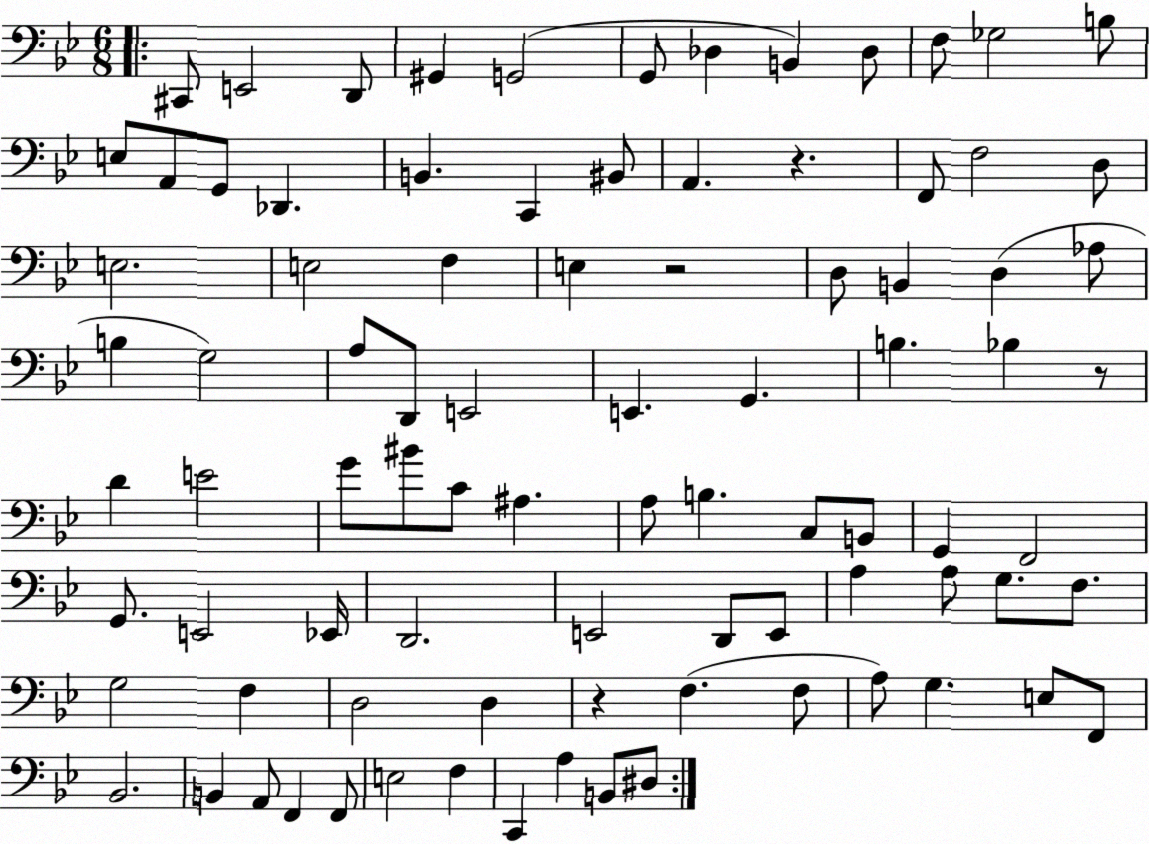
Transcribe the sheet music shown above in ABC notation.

X:1
T:
M:6/8
L:1/8
K:Bb clef=bass
|: ^C,, =E,,4 D,, | ^G,,2 (=G,,4 | G,, _D,2 =B,,2) _D, | F, _G,4 =B, |
=E, A,, G,, _D,,3 | =B,,3 C,,2 ^B,, | A,,3 z3 | F,, F,4 D, |
=E,6 | =E,4 F,2 | =E,2 z4 | D, =B,,2 (D,2 _A, |
=B,2 G,4) | A, D,, =E,,4 | =E,,3 G,,3 | =B,3 _B,2 z |
D2 =E4 | G ^B C ^A,3 | A, =B,3 C, =B,, | G,,2 F,,4 |
G,,3/2 =E,,4 _E,,/2 | D,,6 | =E,,4 D,, =E,, | A,2 A, G,3/2 F,3/2 |
G,4 F,2 | D,4 D,2 | z2 (F,3 F, | A,) G,3 =E, F,, |
B,,6 | =B,,2 A,, F,,2 F,, | =E,4 F,2 | C,,2 A,2 =B,, ^D, :|